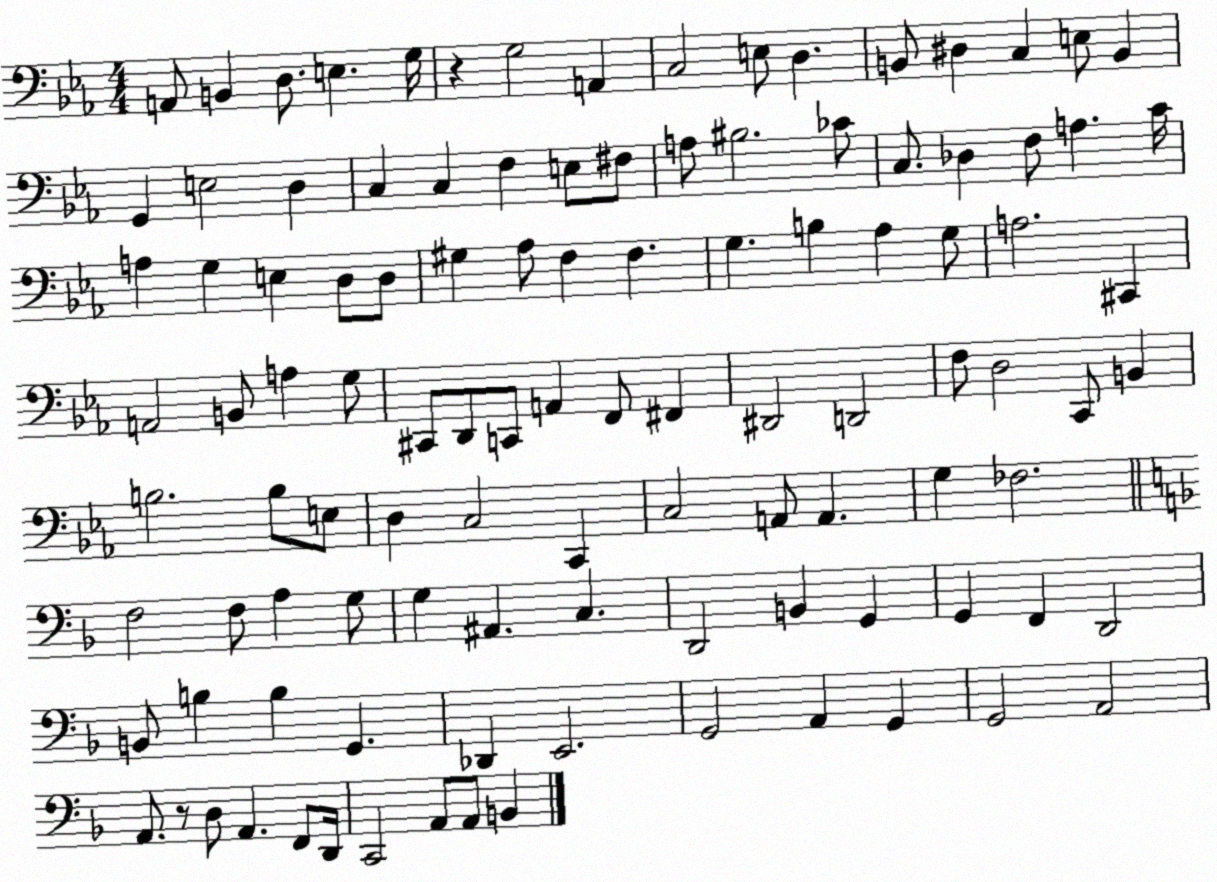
X:1
T:
M:4/4
L:1/8
K:Eb clef=bass
=A,, =B,,2 D,3/2 =E,3 G,/2 | z2 G,4 =A,,2 | C,4 =E, D,3 | =B,, ^D,2 C,2 =E, =B,,2 |
G,,2 =E,4 D,2 | C,2 C,2 F,2 =E, ^F, | =A, ^B,6 _C | C,3/2 _D,2 F, =A,3 C/2 |
=A,2 G,2 =E,2 D, D, | ^G,2 A, F,2 F,3 | G,3 =B,2 A,2 G, | =A,6 ^C,,2 |
=A,,4 =B,, =A,2 G, | ^C,, D,, =C,, =A,,2 F,, ^F,,2 | ^D,,4 =D,,4 | F, D,4 C,, =B,,2 |
=B,6 =B, =E, | D,2 C,4 C,,2 | C,4 =A,, =A,,3 | G,2 _F,6 ||
K:F clef=bass
F,4 F, A,2 G, | G,2 ^A,,3 C,3 | D,,4 =B,,2 G,,2 | G,,2 F,,2 D,,4 |
=B,, =B,2 =B,2 G,,3 | _D,,2 E,,6 | G,,4 A,,2 G,,2 | G,,4 A,,4 |
A,,3/2 z D, A,,3 F,, D,,/2 | C,,4 A,, A,, =B,,2 |]